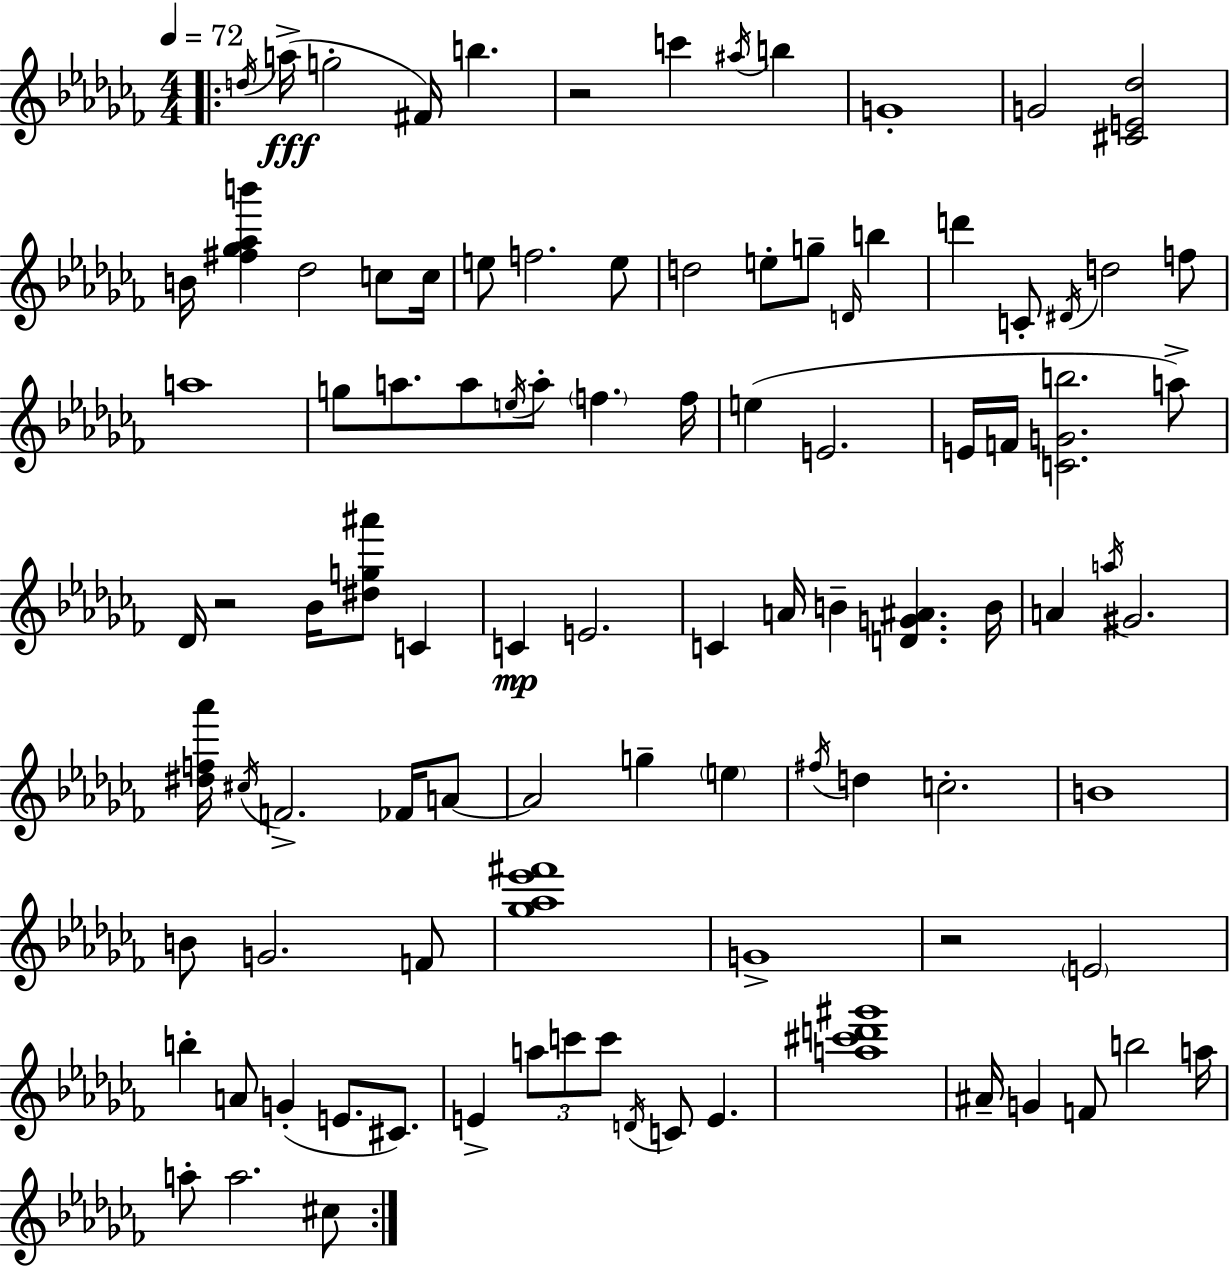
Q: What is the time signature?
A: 4/4